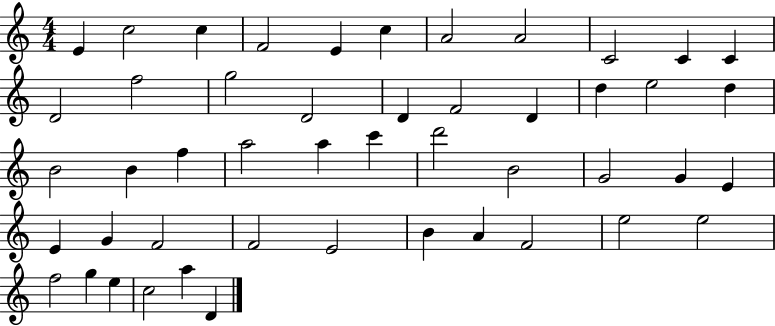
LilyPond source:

{
  \clef treble
  \numericTimeSignature
  \time 4/4
  \key c \major
  e'4 c''2 c''4 | f'2 e'4 c''4 | a'2 a'2 | c'2 c'4 c'4 | \break d'2 f''2 | g''2 d'2 | d'4 f'2 d'4 | d''4 e''2 d''4 | \break b'2 b'4 f''4 | a''2 a''4 c'''4 | d'''2 b'2 | g'2 g'4 e'4 | \break e'4 g'4 f'2 | f'2 e'2 | b'4 a'4 f'2 | e''2 e''2 | \break f''2 g''4 e''4 | c''2 a''4 d'4 | \bar "|."
}